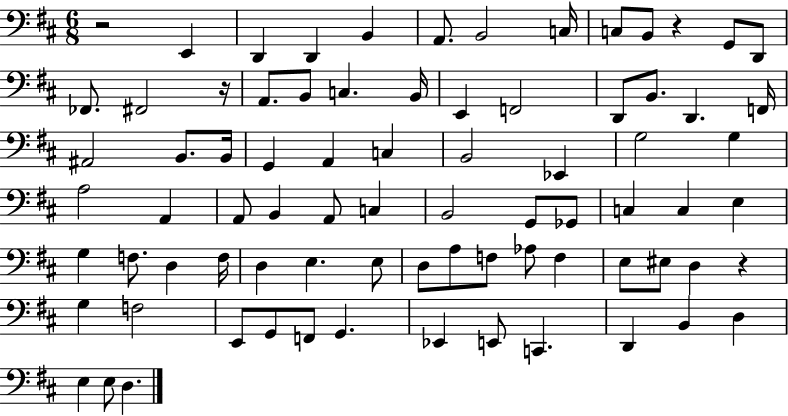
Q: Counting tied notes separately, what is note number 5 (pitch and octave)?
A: A2